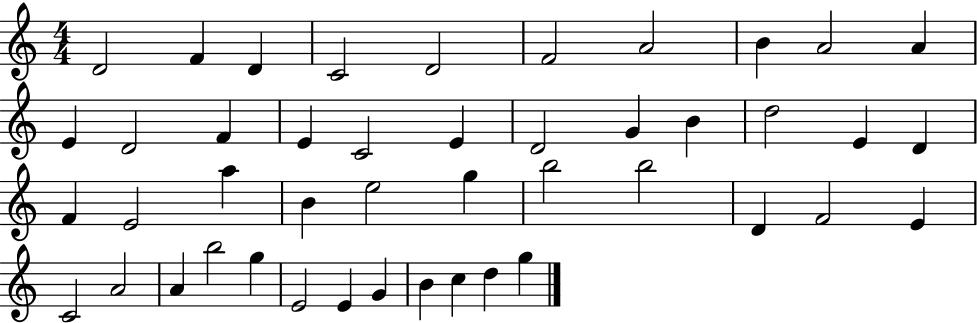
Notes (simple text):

D4/h F4/q D4/q C4/h D4/h F4/h A4/h B4/q A4/h A4/q E4/q D4/h F4/q E4/q C4/h E4/q D4/h G4/q B4/q D5/h E4/q D4/q F4/q E4/h A5/q B4/q E5/h G5/q B5/h B5/h D4/q F4/h E4/q C4/h A4/h A4/q B5/h G5/q E4/h E4/q G4/q B4/q C5/q D5/q G5/q